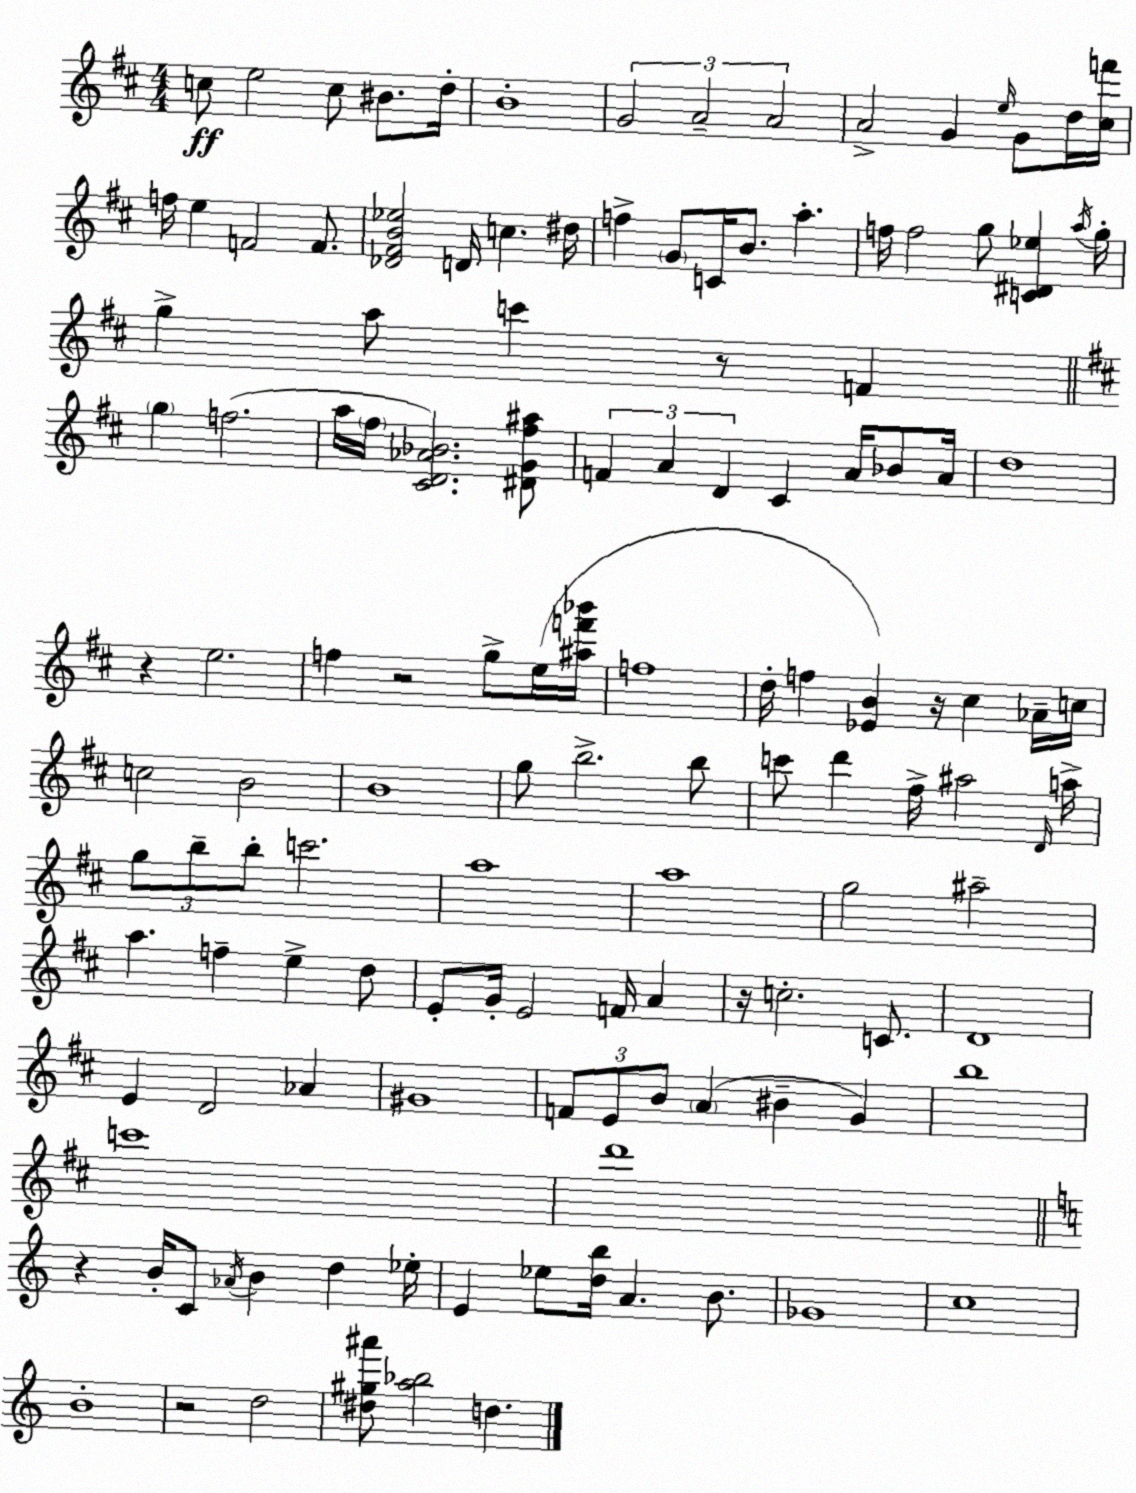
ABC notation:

X:1
T:
M:4/4
L:1/8
K:D
!ff!=c e4 =c ^B3/2 .d/2 | .B8 | (3G4 !tenuto!A4 A4 | !accent!A4 G2 {e/2} G d/2 [c=f']/2 |
=f/2 e2 =F4 =F3/2 | [_DFB_e]4 =D/2 =c3 ^d/2 | !accent!=f2 G =C/2 B3/2 .a3 | =f/2 =f4 g [=C^D_e]2 {/a/2} .g/2 |
!accent!g2 a =c'2 z =F2 ||
K:D
g2 (=f6 | a/2 f/2 [CD_A_B]6) [^DGf^a] | (3=F2 A2 D2 C2 A/2 _B A/2 | d8 |
z2 e6 | =f2 z4 !accent!g (e/2 [^a=f'_b']/2 | =f8 | .d/2 =f2 [_EB]2) z/2 c2 !tenuto!_A/2 =c/2 |
=c4 B4 | B8 | g !accent!b6 b | =c' d'2 !accent!f/2 ^a4 {D/2} !accent!=a/2 |
(3g !tenuto!b .b =c'6 | a8 | a8 | g4 !tenuto!^a4 |
a3 !tenuto!=f2 !accent!e2 d | .E .G/2 E4 =F/2 A2 | z/2 .=c6 =C3/2 | D8 |
E2 D4 _A2 | ^G8 | (3=F E B (A2 !tenuto!^B2 G2) | b8 |
=c'8 | d'8 ||
K:Am
z2 .B/2 C {/_A/2} B2 d2 ._e/2 | E2 _e [db]/2 A3 B3/2 | _G8 | c8 |
.B8 | z4 d4 | [^d^g^a'] [=a_b]4 =d3 |]